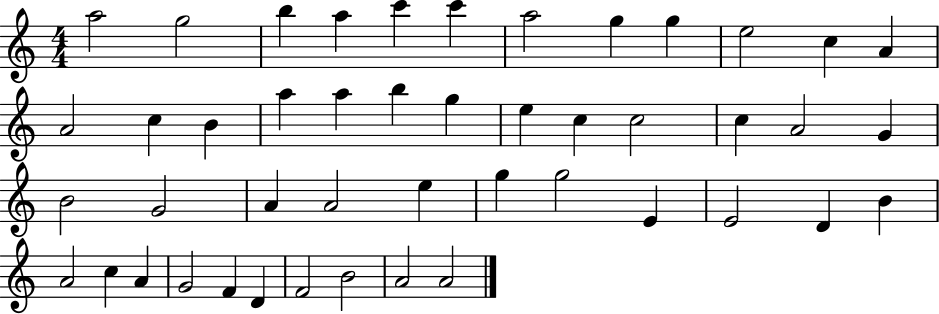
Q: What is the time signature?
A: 4/4